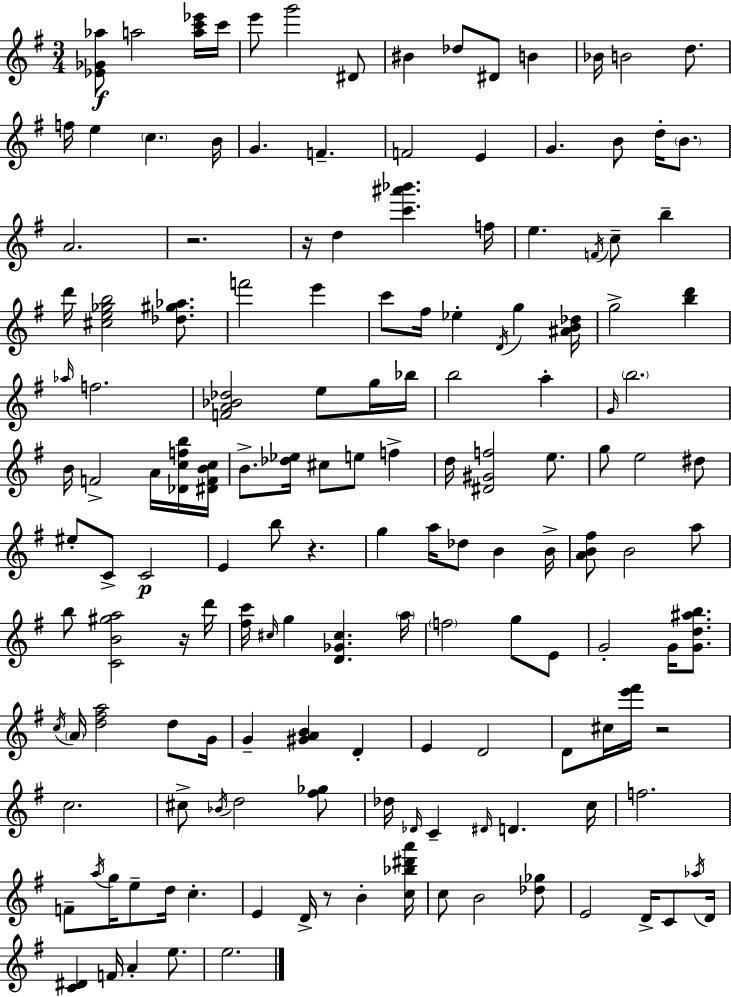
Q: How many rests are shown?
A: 6